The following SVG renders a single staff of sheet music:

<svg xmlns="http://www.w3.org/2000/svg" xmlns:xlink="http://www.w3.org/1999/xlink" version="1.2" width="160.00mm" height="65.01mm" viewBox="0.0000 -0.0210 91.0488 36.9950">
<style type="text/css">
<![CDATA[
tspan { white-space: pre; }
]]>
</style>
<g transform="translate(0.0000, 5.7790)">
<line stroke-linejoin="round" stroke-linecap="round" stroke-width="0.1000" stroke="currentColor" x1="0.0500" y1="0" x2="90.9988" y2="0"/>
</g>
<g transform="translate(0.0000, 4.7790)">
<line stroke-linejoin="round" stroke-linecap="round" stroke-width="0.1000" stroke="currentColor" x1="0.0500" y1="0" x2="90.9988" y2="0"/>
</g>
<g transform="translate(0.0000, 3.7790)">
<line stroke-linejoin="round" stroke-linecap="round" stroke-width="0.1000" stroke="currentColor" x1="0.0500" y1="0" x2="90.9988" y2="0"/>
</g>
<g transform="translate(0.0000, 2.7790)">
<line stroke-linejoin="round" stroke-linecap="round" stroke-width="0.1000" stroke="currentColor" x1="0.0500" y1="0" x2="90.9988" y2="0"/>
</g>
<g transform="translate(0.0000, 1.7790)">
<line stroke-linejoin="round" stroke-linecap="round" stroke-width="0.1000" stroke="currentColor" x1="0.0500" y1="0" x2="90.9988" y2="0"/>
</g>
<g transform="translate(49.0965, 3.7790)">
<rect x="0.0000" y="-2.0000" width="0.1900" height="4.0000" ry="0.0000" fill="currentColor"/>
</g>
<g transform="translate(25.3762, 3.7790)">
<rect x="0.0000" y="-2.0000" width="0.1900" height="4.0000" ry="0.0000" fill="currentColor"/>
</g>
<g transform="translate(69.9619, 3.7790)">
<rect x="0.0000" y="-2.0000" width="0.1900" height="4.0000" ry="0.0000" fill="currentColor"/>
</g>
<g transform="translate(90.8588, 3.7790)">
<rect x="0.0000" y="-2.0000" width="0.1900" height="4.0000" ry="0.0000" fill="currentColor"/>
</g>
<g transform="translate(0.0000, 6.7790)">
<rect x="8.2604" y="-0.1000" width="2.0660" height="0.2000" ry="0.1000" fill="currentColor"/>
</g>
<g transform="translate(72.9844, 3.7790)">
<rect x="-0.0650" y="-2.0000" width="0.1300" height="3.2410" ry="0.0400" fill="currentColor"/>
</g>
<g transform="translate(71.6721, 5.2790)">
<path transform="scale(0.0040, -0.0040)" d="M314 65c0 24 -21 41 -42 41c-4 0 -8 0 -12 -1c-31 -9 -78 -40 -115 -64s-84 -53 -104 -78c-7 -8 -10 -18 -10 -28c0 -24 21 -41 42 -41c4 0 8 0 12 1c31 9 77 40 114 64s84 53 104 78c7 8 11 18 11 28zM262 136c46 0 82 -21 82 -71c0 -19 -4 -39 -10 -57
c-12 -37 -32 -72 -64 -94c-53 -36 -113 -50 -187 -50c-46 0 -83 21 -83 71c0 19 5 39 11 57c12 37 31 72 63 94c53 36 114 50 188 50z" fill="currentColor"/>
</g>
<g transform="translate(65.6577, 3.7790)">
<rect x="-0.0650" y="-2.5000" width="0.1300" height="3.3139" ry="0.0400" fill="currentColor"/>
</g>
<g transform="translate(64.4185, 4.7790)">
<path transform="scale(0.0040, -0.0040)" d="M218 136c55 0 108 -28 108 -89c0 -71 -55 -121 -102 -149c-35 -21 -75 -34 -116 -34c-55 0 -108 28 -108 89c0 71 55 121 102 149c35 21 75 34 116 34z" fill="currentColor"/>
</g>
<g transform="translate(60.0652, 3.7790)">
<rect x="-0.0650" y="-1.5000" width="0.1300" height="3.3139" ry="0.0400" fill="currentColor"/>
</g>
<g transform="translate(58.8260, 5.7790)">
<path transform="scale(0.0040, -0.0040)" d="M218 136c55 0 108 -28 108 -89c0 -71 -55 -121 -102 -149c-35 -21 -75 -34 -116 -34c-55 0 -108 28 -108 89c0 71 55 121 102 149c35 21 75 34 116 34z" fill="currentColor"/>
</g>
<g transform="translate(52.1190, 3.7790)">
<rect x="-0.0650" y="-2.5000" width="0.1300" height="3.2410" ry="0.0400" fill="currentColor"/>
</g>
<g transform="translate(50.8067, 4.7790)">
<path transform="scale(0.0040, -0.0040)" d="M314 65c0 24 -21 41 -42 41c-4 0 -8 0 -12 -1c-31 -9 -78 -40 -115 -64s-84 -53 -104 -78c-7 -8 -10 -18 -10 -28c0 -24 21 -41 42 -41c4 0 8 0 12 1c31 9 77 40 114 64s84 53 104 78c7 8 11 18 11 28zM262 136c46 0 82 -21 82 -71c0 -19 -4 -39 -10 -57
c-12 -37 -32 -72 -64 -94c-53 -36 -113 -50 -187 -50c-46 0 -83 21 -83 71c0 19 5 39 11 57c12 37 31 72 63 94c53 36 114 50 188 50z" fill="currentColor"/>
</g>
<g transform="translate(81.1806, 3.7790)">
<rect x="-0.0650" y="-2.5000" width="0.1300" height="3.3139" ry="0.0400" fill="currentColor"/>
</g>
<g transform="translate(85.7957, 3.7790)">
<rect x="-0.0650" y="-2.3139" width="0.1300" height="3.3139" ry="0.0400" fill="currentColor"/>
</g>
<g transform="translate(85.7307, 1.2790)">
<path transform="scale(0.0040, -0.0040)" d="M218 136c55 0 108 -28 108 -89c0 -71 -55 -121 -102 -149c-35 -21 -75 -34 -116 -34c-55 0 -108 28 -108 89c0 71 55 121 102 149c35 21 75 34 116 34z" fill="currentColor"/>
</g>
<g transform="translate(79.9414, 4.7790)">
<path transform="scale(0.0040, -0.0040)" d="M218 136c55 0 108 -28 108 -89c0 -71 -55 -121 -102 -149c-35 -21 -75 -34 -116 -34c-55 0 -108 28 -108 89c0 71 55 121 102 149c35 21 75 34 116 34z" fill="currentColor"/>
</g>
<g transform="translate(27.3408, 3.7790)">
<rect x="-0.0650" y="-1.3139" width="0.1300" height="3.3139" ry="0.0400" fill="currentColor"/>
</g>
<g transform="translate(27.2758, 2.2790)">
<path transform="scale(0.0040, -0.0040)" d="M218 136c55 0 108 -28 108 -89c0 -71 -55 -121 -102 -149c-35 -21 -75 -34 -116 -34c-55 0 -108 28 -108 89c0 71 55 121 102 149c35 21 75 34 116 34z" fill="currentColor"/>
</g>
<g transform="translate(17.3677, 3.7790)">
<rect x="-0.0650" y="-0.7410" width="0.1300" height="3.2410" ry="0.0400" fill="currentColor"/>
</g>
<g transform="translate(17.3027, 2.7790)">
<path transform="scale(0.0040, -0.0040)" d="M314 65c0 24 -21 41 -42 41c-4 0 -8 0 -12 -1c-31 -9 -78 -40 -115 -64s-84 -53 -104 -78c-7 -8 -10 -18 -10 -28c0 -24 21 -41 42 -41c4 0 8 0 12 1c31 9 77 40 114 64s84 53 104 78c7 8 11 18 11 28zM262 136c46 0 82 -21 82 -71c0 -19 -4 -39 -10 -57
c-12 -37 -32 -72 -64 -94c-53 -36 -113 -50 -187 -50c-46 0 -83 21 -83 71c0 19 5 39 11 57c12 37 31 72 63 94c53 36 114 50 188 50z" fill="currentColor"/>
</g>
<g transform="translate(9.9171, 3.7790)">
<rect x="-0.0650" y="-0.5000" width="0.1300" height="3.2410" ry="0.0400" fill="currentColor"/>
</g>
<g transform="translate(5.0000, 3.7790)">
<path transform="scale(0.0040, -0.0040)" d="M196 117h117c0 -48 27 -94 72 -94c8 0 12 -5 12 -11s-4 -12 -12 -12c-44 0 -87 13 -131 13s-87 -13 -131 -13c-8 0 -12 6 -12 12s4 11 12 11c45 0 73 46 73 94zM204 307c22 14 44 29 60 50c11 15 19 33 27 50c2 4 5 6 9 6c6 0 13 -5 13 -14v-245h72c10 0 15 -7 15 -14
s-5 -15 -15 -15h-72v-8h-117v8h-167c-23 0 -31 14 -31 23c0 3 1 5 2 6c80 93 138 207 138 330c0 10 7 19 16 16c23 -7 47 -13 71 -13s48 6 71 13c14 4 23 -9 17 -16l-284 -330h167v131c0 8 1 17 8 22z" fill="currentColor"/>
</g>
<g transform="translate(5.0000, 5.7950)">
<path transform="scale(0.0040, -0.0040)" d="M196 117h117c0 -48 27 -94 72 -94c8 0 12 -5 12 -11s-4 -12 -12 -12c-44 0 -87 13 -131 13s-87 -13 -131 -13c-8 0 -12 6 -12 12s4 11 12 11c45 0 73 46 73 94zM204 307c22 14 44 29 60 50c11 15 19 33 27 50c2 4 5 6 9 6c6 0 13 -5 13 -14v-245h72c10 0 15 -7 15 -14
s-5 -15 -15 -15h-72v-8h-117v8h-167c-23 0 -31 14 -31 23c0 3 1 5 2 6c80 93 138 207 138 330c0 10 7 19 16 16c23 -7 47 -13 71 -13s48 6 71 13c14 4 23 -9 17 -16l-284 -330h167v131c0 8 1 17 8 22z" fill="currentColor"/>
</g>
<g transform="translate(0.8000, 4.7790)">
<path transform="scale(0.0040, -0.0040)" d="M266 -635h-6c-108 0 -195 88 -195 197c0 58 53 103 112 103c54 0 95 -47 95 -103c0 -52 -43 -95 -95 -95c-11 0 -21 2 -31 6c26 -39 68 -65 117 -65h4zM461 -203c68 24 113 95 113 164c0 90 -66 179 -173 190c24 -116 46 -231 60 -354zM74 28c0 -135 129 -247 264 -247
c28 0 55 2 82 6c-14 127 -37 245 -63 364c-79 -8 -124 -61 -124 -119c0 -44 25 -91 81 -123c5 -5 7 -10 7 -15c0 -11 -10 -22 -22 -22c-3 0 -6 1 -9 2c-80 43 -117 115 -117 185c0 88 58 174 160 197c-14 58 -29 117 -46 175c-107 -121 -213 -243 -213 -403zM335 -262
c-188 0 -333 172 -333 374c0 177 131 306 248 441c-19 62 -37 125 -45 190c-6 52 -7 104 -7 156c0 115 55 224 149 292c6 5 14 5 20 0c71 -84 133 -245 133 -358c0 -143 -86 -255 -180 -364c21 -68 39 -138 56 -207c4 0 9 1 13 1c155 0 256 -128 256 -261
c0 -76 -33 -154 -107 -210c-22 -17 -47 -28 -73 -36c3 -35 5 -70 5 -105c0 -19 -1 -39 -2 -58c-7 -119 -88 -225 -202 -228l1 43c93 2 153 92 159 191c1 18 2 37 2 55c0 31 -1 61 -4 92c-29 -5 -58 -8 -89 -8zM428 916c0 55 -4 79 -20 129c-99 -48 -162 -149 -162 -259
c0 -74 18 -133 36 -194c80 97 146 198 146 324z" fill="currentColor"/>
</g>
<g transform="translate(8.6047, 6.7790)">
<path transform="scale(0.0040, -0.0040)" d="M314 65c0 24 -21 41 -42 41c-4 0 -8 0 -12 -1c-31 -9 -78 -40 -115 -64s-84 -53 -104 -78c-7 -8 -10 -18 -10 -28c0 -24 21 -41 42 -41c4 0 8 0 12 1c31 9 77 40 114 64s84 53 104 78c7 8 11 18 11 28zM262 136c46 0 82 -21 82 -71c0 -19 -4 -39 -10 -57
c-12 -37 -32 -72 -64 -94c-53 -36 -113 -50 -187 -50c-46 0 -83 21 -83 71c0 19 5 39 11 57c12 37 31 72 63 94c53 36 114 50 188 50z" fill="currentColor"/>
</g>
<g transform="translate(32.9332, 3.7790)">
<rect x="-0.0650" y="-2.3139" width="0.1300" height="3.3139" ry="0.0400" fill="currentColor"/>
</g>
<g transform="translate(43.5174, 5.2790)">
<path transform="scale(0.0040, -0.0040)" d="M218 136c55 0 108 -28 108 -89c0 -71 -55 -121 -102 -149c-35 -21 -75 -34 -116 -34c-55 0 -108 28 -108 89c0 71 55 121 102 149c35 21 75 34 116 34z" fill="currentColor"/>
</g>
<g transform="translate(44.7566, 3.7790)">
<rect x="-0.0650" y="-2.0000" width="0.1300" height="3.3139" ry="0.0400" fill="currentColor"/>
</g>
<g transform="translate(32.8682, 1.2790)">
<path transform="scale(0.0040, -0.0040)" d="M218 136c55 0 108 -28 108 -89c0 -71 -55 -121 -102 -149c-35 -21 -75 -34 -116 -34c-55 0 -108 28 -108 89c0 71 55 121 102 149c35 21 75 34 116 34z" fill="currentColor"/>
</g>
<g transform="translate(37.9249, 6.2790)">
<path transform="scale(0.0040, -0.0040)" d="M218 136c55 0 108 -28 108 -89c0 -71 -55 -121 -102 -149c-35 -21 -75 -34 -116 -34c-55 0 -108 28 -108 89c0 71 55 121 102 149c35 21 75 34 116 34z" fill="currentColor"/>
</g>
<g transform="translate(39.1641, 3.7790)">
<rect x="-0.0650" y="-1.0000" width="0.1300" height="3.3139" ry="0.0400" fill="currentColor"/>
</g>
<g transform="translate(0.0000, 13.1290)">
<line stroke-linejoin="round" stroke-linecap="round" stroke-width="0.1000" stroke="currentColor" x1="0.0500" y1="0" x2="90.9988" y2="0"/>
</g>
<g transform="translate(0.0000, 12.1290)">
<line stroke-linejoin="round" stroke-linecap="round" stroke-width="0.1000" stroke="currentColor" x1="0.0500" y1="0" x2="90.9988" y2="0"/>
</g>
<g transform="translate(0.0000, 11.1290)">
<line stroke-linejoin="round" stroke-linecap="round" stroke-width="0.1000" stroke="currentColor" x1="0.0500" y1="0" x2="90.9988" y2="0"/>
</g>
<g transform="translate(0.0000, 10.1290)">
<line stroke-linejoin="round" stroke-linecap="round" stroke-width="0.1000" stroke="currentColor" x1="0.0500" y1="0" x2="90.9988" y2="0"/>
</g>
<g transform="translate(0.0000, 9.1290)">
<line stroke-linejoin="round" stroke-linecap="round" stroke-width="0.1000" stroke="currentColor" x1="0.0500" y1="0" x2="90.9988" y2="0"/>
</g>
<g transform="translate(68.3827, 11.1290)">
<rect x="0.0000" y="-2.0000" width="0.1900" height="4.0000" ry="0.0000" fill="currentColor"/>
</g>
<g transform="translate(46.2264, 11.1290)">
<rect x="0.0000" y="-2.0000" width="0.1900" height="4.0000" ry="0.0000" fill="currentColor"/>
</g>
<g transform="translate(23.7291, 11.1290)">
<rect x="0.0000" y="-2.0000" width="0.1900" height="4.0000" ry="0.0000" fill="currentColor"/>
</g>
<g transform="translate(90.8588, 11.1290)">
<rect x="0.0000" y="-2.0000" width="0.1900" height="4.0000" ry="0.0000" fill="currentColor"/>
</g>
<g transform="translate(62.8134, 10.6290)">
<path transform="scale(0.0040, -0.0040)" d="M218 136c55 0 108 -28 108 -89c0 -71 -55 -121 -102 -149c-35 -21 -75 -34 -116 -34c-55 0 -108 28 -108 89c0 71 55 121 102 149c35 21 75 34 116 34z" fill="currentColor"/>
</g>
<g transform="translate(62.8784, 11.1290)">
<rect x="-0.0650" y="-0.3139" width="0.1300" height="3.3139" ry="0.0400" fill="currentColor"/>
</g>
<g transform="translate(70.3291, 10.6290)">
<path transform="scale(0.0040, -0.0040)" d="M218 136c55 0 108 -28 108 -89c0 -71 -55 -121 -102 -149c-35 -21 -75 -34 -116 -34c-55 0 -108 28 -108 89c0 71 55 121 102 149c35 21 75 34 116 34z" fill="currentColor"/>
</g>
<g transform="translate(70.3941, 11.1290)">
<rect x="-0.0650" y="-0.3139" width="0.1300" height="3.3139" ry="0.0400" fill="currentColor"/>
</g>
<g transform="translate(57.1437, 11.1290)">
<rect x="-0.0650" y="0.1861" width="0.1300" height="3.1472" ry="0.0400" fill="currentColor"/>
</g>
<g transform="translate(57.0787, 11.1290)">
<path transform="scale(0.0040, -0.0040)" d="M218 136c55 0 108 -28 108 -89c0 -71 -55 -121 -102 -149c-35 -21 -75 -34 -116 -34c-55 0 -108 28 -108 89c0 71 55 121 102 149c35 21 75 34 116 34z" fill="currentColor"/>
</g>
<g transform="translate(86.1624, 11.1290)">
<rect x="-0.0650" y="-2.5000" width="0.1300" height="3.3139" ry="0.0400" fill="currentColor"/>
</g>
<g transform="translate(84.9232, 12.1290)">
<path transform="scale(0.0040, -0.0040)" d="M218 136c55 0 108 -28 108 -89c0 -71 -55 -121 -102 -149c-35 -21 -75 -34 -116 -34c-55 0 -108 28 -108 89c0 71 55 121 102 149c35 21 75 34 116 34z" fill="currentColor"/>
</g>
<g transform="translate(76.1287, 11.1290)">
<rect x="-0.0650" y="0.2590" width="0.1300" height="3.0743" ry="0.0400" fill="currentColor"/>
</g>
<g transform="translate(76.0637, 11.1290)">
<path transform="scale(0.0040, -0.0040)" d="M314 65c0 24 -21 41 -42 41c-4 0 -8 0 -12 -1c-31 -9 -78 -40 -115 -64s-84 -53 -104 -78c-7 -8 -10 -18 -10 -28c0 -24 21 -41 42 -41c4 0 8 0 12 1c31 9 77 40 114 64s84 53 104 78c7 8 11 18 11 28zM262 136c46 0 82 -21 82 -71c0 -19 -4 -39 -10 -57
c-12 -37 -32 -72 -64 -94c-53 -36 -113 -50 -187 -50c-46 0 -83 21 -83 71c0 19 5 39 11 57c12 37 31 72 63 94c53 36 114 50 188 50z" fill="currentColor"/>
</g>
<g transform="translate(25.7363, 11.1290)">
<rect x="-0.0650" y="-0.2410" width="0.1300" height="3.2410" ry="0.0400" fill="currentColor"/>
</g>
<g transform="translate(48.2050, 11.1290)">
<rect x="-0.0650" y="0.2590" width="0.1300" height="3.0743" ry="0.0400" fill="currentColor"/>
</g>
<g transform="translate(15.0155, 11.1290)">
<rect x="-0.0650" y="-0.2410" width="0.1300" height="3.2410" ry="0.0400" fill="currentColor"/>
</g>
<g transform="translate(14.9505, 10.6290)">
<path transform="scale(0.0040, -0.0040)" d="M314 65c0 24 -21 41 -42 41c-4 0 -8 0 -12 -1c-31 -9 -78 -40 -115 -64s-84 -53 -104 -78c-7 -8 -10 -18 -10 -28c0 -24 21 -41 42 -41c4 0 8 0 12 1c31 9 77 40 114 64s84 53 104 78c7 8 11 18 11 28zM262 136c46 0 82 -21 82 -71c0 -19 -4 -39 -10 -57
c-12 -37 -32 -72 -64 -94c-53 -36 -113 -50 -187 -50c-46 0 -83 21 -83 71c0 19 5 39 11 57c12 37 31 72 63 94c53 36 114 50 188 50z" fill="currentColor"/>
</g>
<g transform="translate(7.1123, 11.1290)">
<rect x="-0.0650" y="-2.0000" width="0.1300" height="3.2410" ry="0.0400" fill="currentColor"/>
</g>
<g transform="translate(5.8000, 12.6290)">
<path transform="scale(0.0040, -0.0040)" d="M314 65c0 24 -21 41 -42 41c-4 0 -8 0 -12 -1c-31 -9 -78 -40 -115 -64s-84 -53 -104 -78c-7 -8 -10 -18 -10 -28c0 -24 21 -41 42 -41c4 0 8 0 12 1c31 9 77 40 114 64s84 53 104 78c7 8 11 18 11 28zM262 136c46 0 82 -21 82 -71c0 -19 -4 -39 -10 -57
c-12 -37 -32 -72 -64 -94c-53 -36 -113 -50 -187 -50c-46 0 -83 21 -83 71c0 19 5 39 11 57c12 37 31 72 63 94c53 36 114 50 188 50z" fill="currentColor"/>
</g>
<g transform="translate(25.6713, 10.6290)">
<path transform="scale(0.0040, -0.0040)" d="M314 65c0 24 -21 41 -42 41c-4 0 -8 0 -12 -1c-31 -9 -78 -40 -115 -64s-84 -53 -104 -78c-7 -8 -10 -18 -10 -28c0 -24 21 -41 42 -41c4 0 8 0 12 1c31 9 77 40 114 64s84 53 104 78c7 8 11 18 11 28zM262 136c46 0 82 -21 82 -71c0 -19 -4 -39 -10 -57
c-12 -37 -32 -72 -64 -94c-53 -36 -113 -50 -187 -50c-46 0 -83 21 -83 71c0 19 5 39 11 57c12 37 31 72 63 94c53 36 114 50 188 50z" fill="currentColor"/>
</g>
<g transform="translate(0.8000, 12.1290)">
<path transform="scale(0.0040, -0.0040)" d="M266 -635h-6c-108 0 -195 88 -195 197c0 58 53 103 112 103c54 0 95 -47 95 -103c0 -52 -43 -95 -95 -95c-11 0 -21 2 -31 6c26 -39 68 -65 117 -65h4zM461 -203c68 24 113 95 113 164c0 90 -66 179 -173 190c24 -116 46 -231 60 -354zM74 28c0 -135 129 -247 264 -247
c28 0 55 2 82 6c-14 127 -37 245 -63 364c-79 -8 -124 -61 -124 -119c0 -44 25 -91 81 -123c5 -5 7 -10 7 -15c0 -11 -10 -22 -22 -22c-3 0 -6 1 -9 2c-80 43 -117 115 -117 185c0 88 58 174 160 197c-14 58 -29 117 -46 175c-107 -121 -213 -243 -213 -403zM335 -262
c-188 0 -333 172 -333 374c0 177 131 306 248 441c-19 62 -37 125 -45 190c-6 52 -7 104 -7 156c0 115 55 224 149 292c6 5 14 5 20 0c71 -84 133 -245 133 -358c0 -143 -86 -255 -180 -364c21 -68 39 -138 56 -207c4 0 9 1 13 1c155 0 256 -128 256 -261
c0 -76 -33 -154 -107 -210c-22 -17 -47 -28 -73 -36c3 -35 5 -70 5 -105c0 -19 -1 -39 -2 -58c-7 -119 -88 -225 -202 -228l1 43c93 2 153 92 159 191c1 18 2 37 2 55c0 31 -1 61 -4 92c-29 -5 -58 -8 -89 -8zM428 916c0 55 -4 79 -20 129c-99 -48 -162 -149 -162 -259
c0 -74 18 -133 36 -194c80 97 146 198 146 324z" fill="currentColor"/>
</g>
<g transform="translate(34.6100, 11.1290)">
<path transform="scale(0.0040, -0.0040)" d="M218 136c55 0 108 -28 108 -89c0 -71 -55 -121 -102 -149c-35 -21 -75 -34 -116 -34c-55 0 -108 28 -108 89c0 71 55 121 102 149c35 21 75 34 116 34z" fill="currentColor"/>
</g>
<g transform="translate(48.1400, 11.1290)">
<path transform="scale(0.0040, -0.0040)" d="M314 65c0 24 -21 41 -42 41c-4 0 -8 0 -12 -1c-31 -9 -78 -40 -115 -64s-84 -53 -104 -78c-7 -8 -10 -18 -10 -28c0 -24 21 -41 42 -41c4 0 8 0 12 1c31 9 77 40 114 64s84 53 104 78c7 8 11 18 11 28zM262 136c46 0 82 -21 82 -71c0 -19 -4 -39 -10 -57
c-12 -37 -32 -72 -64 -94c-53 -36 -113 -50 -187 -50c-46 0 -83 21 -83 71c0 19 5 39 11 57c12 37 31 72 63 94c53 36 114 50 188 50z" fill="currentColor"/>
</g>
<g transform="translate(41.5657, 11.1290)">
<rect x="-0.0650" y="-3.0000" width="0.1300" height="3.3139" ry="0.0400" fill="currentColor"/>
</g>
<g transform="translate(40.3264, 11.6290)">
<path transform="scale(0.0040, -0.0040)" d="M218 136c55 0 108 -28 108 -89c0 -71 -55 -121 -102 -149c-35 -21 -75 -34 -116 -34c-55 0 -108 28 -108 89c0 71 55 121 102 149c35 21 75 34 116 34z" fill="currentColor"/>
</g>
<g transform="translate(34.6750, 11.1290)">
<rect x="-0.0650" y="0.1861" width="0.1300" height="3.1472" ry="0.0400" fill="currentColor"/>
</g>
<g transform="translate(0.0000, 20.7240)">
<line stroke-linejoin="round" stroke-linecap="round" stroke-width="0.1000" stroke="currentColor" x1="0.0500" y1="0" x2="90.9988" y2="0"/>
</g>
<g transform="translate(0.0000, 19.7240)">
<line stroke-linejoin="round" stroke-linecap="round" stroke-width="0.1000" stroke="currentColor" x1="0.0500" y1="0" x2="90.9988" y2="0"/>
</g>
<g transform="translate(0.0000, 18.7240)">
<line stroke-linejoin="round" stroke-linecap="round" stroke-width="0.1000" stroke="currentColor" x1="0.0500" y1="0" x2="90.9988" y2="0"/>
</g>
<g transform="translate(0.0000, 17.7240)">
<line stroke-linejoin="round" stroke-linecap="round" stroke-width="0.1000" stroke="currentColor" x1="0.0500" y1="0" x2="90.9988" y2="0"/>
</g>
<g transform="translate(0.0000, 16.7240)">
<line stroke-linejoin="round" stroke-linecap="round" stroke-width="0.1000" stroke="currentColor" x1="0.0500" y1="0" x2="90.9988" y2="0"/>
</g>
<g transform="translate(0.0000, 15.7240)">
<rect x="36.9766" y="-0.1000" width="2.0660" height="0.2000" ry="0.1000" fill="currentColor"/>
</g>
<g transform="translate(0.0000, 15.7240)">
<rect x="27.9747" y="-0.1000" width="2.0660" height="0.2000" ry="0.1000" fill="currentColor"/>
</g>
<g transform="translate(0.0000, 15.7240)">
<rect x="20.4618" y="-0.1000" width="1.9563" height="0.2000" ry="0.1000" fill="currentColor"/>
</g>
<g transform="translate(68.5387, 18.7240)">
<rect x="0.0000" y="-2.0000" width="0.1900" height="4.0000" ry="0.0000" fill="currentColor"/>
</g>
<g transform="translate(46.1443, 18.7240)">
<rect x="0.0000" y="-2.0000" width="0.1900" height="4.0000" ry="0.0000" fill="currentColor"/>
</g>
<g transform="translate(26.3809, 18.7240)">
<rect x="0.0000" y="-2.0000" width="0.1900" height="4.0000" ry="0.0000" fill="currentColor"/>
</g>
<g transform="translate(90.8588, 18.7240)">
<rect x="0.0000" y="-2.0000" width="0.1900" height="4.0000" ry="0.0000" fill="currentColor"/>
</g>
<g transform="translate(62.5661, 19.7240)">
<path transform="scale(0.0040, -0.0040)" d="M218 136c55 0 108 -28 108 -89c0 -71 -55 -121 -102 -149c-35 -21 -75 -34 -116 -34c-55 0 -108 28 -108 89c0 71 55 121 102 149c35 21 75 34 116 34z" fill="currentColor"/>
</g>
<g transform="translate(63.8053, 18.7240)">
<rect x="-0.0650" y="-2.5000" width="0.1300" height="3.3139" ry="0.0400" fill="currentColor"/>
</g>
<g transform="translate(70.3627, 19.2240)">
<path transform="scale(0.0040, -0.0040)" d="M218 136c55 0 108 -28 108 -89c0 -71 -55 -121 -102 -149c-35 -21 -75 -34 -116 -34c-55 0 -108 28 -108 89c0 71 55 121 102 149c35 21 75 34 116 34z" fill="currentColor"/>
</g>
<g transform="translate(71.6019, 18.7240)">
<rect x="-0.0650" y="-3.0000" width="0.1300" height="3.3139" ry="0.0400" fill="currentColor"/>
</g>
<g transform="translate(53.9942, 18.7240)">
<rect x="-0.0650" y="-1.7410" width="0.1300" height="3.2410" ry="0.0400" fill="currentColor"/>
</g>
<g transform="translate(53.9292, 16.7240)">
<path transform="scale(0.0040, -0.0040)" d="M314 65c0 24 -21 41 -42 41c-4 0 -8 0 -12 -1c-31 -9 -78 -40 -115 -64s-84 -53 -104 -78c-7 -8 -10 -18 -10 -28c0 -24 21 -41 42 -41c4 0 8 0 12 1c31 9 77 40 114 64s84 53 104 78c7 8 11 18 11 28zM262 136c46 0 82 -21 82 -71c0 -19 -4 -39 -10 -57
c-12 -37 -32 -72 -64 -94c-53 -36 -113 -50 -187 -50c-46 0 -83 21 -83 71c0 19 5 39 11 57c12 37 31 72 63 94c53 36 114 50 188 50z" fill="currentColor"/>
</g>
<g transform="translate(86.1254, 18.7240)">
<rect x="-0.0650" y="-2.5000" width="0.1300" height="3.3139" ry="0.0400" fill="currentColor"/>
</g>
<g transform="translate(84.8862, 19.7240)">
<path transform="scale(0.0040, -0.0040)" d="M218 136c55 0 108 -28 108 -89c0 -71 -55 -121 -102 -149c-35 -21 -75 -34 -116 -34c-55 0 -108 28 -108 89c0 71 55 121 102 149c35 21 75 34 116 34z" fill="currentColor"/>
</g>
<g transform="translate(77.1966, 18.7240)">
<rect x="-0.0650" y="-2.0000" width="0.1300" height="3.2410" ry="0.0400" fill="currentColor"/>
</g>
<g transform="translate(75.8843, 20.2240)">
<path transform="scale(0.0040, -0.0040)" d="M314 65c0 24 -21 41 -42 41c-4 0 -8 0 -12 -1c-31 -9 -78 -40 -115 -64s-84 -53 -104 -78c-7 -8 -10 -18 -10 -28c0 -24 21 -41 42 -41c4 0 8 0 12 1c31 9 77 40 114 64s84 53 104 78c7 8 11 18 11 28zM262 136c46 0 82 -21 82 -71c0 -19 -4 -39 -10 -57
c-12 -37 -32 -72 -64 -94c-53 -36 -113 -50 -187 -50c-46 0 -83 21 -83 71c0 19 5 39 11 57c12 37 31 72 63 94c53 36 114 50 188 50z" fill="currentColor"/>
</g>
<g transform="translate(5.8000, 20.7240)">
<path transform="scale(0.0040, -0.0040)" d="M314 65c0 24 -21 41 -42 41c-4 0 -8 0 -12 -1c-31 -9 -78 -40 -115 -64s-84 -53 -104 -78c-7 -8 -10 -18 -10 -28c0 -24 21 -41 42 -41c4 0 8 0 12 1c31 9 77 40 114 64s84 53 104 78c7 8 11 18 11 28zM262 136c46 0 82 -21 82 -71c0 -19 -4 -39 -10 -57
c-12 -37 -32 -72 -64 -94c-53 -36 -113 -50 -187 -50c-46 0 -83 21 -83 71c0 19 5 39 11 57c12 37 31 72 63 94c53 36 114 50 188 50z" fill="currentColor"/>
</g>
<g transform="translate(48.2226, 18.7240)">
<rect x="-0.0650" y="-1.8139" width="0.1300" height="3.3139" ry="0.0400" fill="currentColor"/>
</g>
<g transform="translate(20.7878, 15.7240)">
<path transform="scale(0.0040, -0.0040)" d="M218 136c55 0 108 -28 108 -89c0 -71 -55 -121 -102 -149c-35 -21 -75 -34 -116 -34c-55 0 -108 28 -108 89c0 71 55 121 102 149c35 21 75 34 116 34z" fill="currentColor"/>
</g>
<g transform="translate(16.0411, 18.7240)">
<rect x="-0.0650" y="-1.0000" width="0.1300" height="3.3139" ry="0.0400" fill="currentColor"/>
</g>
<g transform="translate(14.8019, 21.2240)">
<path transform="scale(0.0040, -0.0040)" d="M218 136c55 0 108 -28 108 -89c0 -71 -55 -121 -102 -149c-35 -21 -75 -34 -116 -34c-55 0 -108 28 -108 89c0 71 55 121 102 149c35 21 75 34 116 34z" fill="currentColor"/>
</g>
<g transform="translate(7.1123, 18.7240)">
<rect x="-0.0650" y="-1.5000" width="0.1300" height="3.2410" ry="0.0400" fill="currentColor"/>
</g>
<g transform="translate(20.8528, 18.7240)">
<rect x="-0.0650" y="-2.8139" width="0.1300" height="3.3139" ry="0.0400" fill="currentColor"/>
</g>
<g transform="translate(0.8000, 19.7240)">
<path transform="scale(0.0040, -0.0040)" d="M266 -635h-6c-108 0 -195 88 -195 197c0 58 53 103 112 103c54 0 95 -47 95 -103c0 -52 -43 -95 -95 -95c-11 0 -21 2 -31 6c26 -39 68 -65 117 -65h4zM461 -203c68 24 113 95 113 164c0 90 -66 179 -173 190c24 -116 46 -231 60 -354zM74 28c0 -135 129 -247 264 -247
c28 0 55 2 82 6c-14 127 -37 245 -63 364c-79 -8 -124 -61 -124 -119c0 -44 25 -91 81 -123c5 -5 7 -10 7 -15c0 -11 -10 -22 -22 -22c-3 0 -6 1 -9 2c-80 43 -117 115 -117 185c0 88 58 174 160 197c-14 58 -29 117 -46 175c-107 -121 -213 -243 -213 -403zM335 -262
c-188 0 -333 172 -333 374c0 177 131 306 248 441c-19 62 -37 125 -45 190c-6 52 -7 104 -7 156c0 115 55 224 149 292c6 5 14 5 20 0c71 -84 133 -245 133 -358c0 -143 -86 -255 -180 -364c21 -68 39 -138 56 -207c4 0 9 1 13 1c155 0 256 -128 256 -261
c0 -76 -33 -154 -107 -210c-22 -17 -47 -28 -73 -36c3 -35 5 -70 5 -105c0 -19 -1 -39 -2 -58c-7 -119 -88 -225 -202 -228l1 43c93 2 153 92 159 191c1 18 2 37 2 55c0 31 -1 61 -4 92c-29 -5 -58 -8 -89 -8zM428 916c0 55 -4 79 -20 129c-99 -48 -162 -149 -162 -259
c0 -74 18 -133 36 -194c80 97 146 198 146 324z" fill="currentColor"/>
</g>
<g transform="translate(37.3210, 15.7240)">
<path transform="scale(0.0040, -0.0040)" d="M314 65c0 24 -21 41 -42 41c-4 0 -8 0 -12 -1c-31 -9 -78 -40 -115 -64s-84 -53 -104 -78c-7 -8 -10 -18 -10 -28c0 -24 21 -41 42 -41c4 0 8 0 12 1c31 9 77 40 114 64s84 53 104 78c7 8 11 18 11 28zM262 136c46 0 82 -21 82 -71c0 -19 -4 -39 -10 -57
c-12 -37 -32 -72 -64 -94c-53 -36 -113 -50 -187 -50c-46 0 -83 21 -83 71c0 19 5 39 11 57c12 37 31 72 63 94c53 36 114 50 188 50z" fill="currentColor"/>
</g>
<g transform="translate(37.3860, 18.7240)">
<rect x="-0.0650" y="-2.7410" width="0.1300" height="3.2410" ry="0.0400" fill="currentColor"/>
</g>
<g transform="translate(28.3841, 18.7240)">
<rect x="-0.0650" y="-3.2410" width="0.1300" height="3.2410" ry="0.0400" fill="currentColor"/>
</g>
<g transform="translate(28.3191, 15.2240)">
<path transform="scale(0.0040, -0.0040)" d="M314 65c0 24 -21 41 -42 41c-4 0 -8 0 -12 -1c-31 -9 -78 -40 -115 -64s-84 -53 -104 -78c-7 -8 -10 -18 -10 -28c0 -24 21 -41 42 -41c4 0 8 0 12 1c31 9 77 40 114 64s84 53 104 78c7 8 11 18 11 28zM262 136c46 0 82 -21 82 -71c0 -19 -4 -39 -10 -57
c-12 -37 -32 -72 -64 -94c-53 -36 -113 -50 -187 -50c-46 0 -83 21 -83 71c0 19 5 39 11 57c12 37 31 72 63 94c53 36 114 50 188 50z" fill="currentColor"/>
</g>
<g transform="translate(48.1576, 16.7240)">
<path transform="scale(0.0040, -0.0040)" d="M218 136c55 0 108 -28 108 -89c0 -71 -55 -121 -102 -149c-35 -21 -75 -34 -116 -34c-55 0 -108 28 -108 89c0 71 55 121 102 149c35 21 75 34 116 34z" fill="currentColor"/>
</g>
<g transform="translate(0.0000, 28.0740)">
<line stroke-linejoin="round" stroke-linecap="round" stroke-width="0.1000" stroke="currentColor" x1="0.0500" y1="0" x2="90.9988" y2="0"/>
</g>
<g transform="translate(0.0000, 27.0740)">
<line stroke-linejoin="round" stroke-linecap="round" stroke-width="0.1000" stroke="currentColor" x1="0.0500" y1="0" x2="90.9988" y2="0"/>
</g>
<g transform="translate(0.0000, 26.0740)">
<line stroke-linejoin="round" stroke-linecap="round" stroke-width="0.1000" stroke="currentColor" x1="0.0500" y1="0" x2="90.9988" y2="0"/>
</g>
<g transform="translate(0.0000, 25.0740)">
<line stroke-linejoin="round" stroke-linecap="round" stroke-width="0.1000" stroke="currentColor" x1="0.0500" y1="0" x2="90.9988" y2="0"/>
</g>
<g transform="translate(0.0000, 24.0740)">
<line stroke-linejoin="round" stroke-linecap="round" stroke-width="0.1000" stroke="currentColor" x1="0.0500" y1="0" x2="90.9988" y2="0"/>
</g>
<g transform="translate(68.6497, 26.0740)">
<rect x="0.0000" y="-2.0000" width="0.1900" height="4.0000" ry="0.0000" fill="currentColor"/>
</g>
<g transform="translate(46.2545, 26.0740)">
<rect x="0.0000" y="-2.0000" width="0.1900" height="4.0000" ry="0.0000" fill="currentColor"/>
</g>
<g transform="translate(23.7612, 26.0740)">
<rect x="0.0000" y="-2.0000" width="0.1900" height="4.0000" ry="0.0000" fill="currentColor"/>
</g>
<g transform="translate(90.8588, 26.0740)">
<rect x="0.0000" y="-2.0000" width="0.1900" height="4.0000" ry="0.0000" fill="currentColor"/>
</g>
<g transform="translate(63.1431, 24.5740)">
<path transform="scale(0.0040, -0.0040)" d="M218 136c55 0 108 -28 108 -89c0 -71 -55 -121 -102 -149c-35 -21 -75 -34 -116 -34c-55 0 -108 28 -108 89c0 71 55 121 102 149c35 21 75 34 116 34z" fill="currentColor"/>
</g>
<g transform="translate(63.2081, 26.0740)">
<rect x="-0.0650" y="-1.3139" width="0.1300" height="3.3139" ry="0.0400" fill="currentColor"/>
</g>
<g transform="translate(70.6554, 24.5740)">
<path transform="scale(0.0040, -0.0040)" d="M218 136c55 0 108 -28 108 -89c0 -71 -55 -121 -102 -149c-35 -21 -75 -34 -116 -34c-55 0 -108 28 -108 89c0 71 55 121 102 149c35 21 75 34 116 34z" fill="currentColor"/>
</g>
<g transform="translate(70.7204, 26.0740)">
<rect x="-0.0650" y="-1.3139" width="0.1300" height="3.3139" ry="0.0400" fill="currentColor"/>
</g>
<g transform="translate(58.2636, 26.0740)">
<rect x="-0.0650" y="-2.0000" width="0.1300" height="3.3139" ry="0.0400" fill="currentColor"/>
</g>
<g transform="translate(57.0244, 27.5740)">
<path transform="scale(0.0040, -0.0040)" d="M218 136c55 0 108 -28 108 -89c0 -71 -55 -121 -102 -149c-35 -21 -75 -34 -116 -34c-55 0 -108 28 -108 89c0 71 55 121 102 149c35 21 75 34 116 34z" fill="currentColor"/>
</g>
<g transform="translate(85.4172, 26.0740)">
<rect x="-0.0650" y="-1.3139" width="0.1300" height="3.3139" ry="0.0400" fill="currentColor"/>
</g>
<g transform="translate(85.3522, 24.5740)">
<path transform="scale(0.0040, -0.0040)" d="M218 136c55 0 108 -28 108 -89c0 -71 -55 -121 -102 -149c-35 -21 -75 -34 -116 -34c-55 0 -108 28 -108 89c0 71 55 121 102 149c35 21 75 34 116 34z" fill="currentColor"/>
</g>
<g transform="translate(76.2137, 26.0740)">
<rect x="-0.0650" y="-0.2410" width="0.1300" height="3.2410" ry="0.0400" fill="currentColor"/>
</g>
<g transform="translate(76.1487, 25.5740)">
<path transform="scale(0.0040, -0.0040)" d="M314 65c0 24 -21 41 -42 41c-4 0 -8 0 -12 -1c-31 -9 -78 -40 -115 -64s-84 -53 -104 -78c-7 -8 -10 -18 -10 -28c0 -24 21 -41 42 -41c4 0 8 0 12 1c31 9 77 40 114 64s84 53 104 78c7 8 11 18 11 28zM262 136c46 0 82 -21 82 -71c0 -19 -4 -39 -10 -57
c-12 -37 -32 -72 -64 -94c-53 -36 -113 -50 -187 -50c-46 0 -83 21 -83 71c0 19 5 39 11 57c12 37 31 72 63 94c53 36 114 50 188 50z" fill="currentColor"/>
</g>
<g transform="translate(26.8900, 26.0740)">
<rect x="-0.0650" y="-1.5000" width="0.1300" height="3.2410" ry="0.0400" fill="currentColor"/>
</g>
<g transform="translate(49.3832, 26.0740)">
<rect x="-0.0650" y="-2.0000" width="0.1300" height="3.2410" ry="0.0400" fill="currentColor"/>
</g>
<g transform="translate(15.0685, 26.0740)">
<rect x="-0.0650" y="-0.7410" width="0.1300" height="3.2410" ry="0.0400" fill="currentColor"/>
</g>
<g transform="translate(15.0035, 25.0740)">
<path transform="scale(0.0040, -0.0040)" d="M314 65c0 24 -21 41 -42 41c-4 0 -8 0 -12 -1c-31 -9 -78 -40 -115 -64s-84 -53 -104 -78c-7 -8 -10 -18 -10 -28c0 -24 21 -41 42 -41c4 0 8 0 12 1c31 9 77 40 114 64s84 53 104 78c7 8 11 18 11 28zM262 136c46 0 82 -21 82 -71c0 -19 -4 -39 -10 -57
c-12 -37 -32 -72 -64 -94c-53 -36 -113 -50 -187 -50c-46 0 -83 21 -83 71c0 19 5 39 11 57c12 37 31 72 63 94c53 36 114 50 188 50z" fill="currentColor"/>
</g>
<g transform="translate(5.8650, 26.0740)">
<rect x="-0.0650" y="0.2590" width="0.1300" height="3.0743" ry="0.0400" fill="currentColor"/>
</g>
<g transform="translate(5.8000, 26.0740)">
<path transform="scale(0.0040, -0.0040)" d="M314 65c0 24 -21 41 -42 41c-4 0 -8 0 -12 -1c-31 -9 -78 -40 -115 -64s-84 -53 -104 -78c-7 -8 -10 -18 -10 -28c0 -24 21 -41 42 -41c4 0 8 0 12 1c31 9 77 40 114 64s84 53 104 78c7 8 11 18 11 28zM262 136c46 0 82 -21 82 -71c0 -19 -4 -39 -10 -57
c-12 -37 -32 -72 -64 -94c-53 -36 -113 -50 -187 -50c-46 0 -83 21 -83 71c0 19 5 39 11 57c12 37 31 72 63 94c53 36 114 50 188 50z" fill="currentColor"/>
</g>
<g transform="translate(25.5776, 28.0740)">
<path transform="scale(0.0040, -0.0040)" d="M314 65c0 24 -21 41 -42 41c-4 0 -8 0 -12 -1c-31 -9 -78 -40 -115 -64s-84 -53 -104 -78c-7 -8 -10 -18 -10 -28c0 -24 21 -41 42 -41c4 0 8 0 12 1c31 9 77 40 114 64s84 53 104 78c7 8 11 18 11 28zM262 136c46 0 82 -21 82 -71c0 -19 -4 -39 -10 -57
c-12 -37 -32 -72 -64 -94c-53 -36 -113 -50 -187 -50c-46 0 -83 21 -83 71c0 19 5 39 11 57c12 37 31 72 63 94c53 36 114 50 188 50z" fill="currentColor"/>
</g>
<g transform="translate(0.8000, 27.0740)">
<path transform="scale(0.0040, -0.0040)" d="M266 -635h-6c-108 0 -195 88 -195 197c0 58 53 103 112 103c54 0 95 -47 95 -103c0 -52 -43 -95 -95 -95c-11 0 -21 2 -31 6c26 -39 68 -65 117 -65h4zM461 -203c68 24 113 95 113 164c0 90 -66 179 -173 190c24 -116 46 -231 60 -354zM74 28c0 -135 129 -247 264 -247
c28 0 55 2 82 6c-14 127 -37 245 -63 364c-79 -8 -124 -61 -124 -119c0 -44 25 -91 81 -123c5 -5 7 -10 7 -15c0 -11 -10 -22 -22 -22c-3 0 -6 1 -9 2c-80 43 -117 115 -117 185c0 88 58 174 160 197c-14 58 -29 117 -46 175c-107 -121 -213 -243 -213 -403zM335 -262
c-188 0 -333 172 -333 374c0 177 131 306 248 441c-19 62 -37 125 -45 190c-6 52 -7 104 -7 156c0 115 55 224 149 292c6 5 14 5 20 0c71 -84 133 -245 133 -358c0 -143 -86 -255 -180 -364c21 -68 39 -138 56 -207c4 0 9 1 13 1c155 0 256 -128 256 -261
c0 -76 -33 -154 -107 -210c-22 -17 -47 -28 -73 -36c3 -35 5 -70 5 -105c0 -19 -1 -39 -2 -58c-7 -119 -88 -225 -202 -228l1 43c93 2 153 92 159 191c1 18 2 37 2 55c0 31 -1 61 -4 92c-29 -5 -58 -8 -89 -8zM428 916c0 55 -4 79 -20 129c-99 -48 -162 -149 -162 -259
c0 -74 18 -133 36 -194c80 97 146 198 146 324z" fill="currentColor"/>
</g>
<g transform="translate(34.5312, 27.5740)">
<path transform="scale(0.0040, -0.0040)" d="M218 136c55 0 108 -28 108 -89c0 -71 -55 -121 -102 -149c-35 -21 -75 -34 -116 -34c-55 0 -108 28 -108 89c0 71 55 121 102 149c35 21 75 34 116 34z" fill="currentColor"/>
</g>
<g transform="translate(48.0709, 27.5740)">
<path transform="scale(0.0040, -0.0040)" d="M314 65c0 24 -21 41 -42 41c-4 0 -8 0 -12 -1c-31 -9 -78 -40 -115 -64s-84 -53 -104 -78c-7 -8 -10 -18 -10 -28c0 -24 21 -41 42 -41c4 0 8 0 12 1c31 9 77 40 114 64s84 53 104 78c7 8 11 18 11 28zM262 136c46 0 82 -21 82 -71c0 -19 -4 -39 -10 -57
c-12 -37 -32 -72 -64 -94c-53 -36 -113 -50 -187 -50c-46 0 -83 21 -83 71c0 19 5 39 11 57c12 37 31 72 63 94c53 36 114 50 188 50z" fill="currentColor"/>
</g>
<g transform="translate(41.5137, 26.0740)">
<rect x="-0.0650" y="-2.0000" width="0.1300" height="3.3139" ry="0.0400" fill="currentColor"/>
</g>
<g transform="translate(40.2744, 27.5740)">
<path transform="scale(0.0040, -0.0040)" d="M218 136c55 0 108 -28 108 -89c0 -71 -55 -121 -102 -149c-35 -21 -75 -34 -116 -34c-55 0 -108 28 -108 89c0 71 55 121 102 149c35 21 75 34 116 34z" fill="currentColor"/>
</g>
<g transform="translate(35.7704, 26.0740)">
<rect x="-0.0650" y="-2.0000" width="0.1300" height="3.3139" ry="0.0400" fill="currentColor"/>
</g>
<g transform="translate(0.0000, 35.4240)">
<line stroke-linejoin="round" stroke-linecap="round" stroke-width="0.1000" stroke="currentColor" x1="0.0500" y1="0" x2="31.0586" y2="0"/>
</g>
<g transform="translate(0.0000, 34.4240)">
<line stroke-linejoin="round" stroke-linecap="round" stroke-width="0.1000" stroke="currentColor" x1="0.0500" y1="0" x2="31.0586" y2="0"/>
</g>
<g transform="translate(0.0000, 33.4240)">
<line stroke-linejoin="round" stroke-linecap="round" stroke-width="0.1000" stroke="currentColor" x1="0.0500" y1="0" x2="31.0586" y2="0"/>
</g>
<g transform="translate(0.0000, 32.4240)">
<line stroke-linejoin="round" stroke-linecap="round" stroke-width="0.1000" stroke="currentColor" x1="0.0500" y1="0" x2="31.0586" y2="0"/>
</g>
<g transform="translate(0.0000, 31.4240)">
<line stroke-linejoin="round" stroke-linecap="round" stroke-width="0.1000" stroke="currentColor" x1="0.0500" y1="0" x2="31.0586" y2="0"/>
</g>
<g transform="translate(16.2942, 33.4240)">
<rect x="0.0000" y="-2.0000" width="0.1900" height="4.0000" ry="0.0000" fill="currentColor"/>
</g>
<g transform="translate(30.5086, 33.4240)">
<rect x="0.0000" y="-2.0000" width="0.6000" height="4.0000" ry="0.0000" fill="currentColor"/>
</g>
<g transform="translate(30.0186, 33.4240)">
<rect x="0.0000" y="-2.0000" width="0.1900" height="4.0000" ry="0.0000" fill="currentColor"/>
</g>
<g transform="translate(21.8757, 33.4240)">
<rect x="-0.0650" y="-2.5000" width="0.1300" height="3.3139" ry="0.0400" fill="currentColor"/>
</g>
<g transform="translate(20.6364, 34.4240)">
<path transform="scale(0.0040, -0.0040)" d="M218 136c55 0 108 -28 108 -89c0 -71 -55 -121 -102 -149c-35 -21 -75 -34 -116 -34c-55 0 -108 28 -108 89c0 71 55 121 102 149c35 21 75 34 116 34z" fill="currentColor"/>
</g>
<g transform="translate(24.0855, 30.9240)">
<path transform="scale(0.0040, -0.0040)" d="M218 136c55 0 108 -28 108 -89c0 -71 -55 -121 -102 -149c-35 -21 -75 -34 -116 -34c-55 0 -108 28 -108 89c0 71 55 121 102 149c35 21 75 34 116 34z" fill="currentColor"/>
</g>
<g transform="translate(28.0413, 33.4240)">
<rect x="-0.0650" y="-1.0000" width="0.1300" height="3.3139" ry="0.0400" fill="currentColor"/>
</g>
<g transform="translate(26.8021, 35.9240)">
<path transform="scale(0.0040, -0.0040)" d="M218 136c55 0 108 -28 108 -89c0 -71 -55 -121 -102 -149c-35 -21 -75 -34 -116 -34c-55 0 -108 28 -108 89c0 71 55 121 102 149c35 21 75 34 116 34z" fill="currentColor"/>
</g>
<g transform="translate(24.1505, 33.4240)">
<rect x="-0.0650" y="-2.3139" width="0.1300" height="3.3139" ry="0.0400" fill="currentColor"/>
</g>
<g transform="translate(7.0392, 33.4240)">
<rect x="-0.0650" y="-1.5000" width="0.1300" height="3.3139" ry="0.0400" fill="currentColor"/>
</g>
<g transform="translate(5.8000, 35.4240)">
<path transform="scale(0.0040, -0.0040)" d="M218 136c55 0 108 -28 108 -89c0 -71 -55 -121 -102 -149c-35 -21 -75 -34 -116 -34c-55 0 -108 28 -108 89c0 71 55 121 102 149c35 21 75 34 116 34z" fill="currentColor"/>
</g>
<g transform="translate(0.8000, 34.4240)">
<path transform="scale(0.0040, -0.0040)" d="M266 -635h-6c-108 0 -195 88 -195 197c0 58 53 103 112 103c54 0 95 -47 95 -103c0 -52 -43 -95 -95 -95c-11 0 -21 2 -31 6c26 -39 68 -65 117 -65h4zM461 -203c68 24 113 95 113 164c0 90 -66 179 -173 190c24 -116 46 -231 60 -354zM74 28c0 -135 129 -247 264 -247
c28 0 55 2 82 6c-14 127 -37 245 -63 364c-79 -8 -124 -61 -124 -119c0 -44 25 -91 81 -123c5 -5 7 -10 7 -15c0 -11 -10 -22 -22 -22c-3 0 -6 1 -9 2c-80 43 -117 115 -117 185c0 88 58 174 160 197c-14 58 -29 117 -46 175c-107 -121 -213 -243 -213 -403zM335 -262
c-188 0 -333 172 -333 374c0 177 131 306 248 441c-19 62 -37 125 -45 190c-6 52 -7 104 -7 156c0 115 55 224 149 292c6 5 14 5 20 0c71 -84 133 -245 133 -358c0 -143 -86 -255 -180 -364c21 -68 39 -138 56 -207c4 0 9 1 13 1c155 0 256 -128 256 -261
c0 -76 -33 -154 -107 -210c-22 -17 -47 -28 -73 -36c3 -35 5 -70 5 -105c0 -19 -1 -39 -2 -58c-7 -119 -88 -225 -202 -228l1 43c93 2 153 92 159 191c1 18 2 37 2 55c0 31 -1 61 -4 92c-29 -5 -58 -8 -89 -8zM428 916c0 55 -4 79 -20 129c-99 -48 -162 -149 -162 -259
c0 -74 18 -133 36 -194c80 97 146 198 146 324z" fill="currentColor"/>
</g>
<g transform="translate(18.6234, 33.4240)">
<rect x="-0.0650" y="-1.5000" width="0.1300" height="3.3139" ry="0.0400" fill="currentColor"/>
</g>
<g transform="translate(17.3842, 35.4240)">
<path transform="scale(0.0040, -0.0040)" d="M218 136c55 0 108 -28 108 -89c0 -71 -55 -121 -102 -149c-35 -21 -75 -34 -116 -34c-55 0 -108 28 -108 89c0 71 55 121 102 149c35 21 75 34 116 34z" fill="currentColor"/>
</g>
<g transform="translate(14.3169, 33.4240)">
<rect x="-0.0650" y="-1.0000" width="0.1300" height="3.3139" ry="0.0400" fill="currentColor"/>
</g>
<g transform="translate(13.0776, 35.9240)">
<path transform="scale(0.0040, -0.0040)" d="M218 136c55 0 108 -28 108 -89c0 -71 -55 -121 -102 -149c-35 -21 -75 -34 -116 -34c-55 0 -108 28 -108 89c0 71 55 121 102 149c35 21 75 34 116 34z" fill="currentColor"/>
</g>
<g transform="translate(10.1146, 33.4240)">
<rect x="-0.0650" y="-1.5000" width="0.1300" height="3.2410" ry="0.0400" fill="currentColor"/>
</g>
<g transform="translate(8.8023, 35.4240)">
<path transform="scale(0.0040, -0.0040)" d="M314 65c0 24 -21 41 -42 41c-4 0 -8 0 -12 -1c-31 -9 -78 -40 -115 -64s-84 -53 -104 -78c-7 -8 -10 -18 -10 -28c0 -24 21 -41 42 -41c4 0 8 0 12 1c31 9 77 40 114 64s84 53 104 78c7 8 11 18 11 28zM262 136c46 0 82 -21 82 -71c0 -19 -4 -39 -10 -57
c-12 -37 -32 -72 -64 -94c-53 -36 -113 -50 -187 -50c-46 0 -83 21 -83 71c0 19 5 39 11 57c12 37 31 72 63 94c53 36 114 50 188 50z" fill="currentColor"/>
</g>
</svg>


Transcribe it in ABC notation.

X:1
T:
M:4/4
L:1/8
K:C
C4 d4 | e2 g2 D2 F2 | G4 E2 G2 | F4 G2 g2 |
F4 c4 | c4 B2 A2 | B4 B2 c2 | c2 B4 G2 |
E4 D2 a2 | b4 a4 | f2 f4 G2 | A2 F4 G2 |
B4 d4 | E4 F2 F2 | F4 F2 e2 | e2 c4 e2 |
E2 E4 D2 | E2 G2 g2 D2 |]